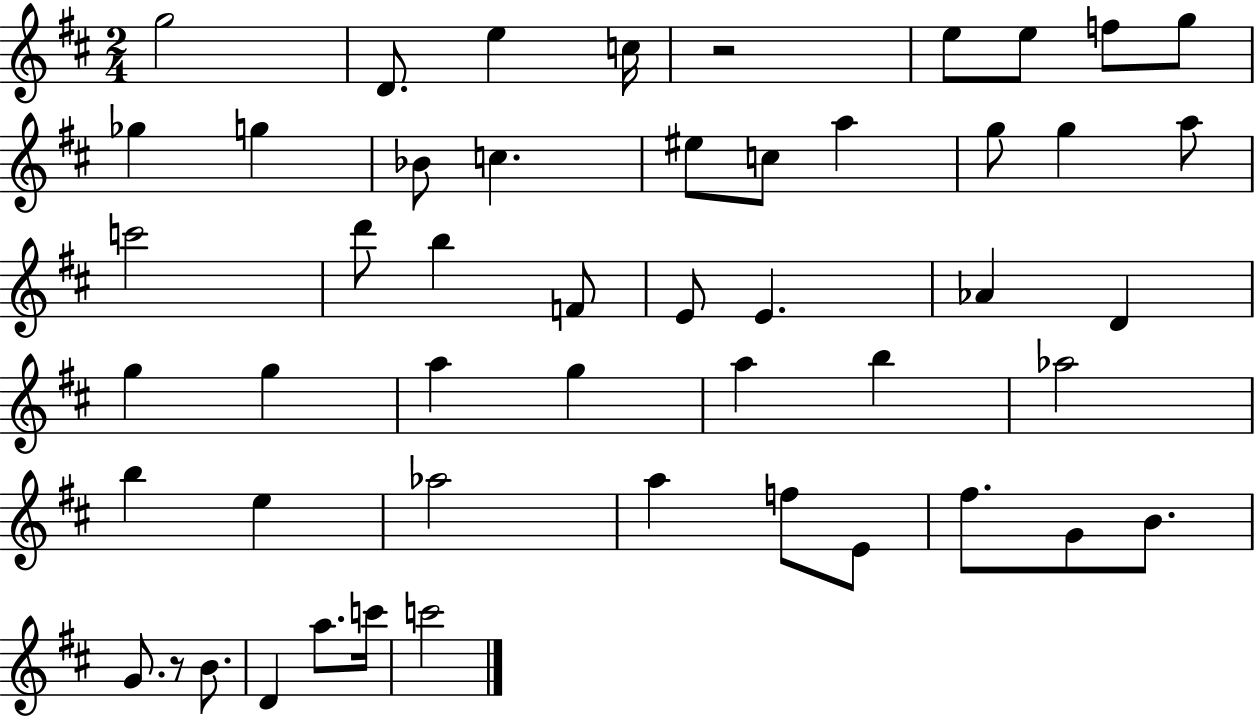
G5/h D4/e. E5/q C5/s R/h E5/e E5/e F5/e G5/e Gb5/q G5/q Bb4/e C5/q. E#5/e C5/e A5/q G5/e G5/q A5/e C6/h D6/e B5/q F4/e E4/e E4/q. Ab4/q D4/q G5/q G5/q A5/q G5/q A5/q B5/q Ab5/h B5/q E5/q Ab5/h A5/q F5/e E4/e F#5/e. G4/e B4/e. G4/e. R/e B4/e. D4/q A5/e. C6/s C6/h